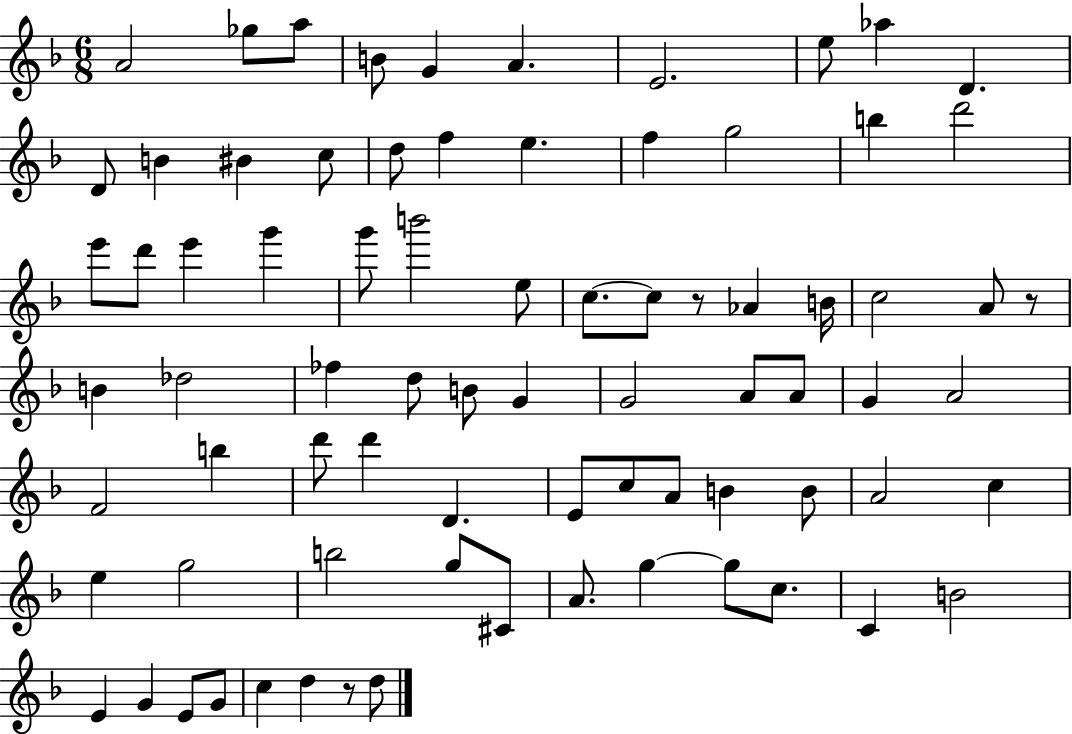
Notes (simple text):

A4/h Gb5/e A5/e B4/e G4/q A4/q. E4/h. E5/e Ab5/q D4/q. D4/e B4/q B#4/q C5/e D5/e F5/q E5/q. F5/q G5/h B5/q D6/h E6/e D6/e E6/q G6/q G6/e B6/h E5/e C5/e. C5/e R/e Ab4/q B4/s C5/h A4/e R/e B4/q Db5/h Fb5/q D5/e B4/e G4/q G4/h A4/e A4/e G4/q A4/h F4/h B5/q D6/e D6/q D4/q. E4/e C5/e A4/e B4/q B4/e A4/h C5/q E5/q G5/h B5/h G5/e C#4/e A4/e. G5/q G5/e C5/e. C4/q B4/h E4/q G4/q E4/e G4/e C5/q D5/q R/e D5/e